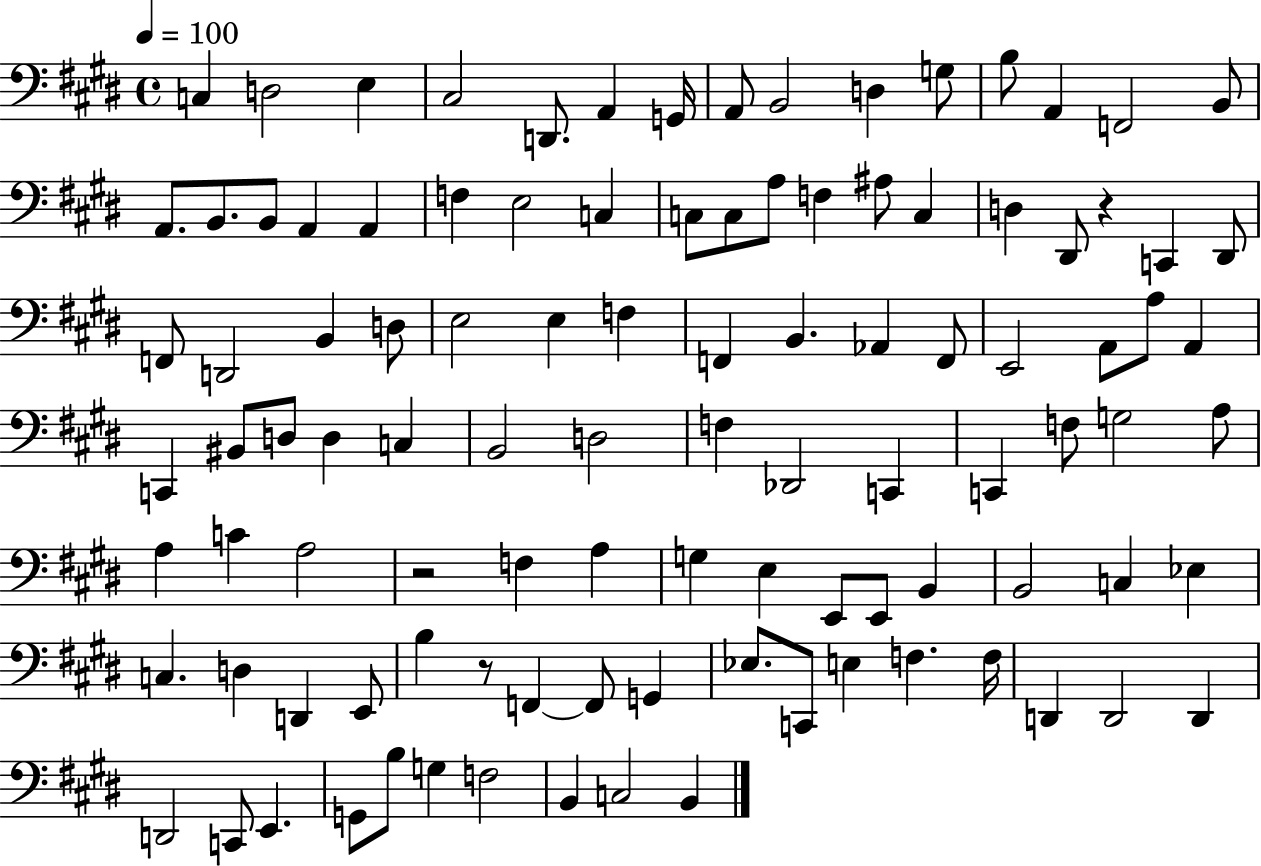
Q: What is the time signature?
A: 4/4